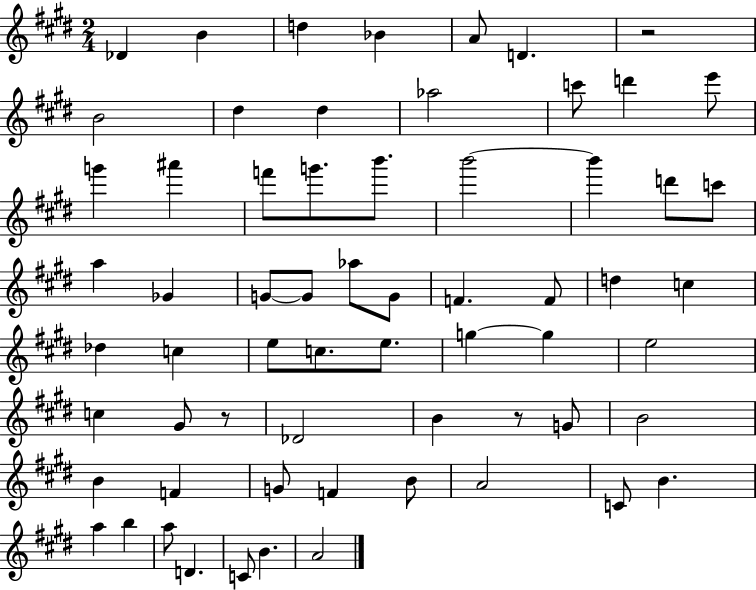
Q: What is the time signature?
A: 2/4